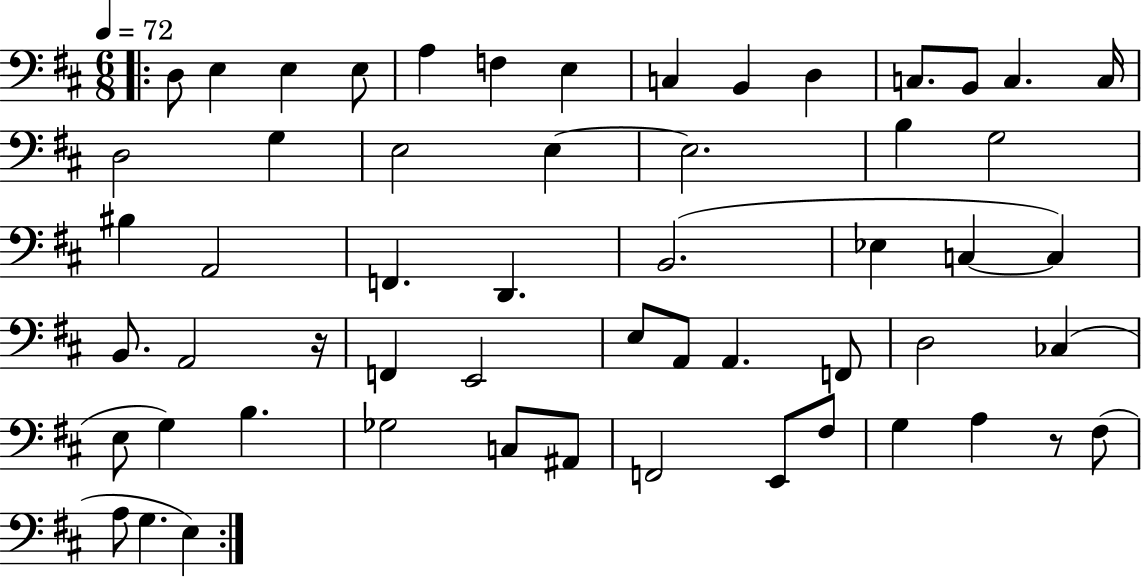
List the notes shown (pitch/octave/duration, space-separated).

D3/e E3/q E3/q E3/e A3/q F3/q E3/q C3/q B2/q D3/q C3/e. B2/e C3/q. C3/s D3/h G3/q E3/h E3/q E3/h. B3/q G3/h B#3/q A2/h F2/q. D2/q. B2/h. Eb3/q C3/q C3/q B2/e. A2/h R/s F2/q E2/h E3/e A2/e A2/q. F2/e D3/h Cb3/q E3/e G3/q B3/q. Gb3/h C3/e A#2/e F2/h E2/e F#3/e G3/q A3/q R/e F#3/e A3/e G3/q. E3/q